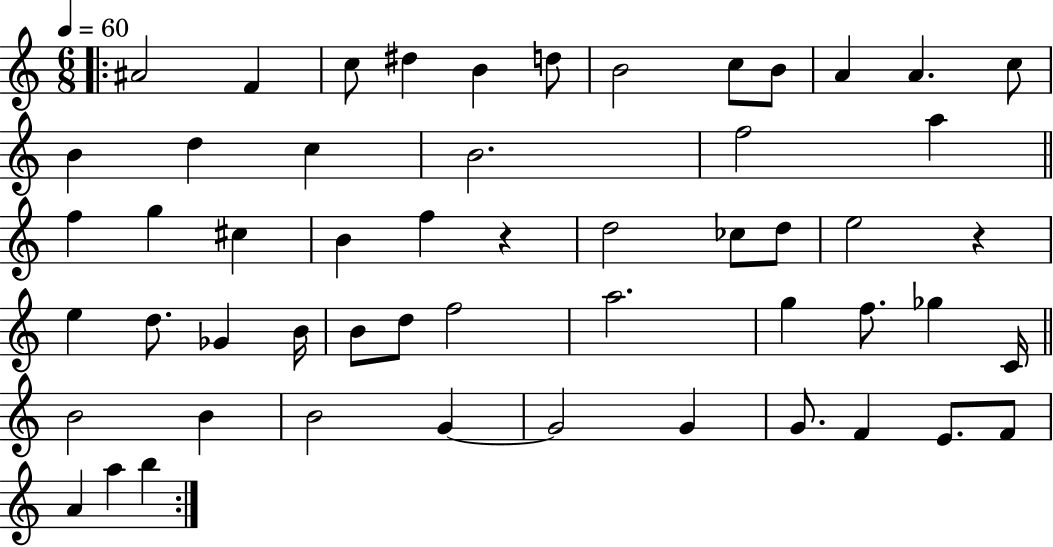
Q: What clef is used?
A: treble